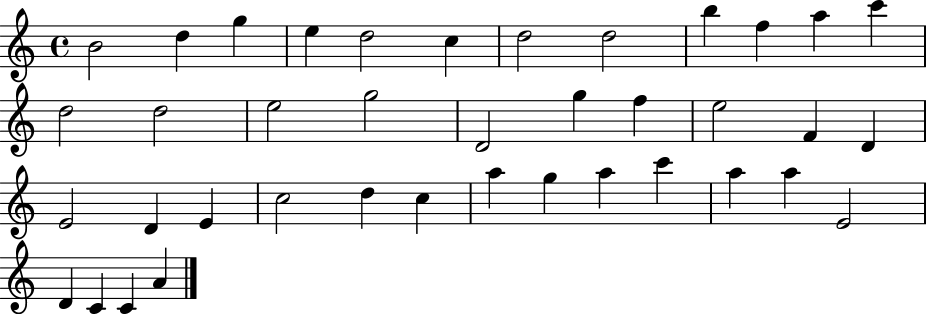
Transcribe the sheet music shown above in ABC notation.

X:1
T:
M:C
L:1/8
K:C
B4 d2 g2 | e2 d4 c2 | d4 d4 | b2 f2 a2 c'2 |
d4 d4 | e4 g4 | D4 g2 f2 | e4 F2 D2 |
E4 D2 E2 | c4 d2 c2 | a2 g2 a2 c'2 | a2 a2 E4 |
D2 C2 C2 A2 |]